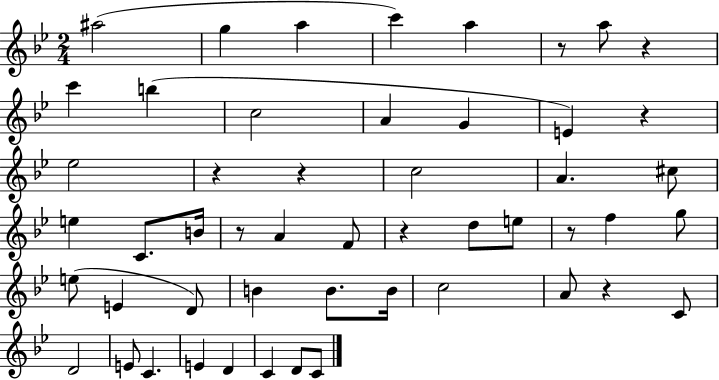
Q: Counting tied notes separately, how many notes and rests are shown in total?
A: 51